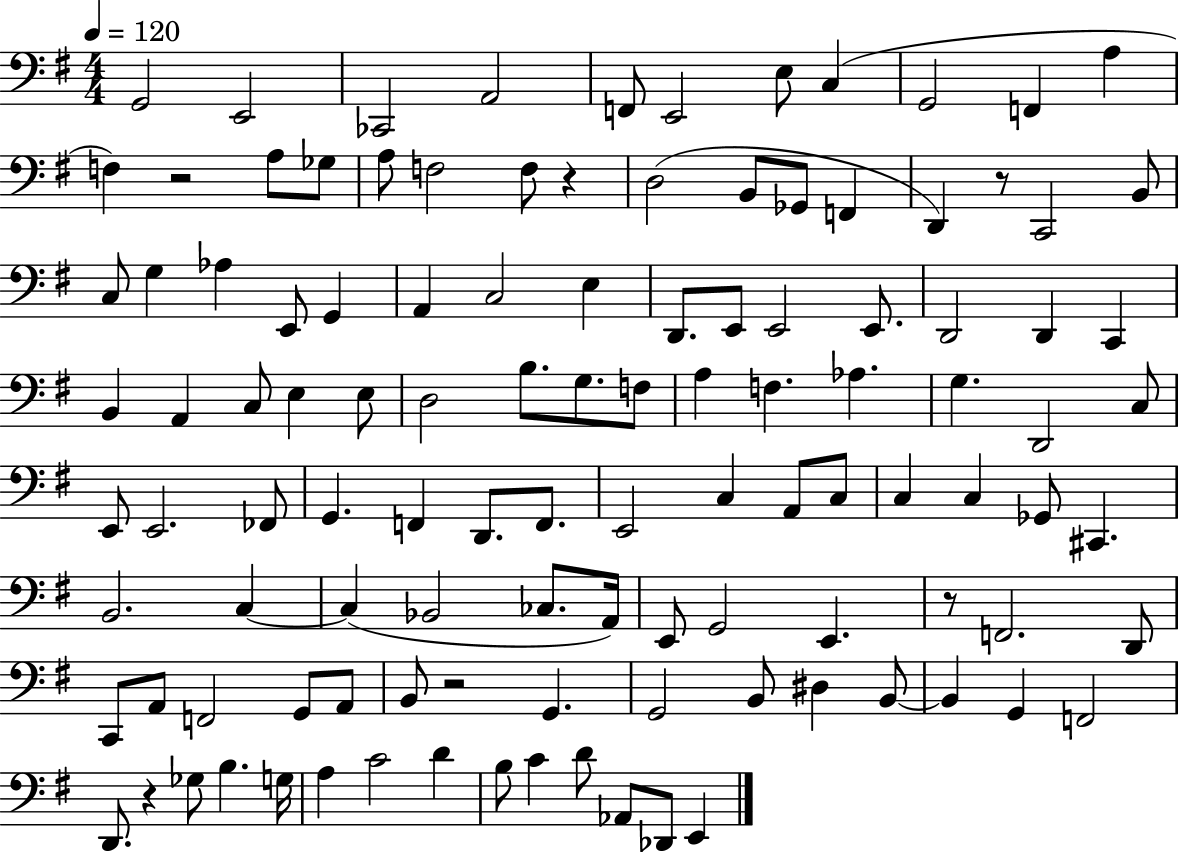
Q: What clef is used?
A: bass